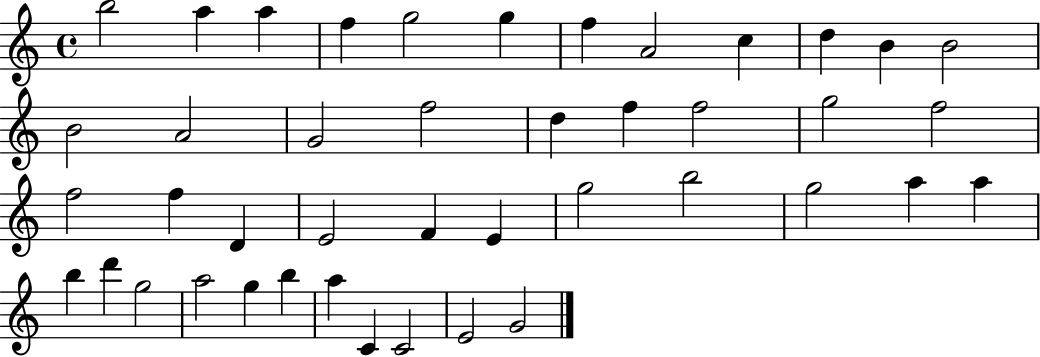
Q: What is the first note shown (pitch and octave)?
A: B5